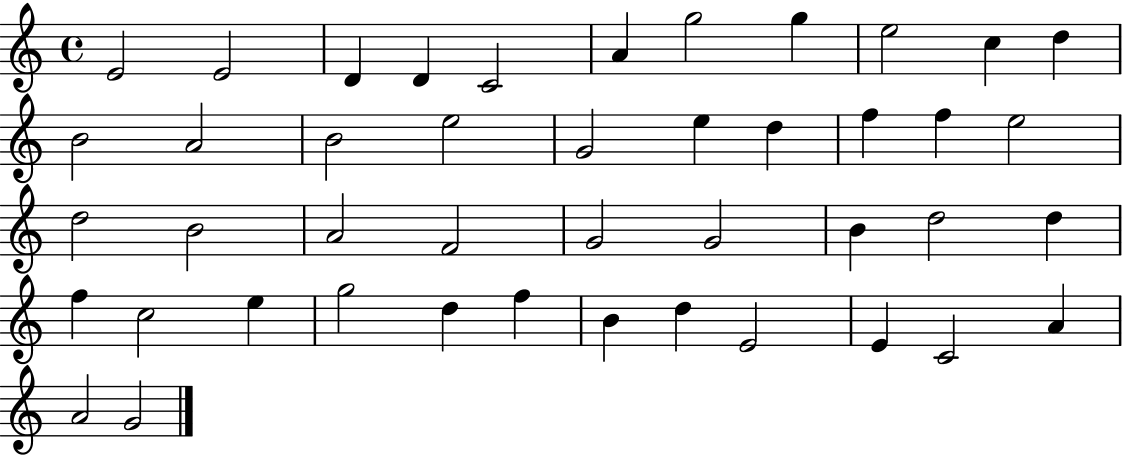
X:1
T:
M:C
L:1/8
K:C
E4 E4 | D2 D2 C4 | A2 g4 g2 | e4 c2 d2 |
B4 A4 | B4 e4 | G4 e2 d2 | f2 f2 e4 |
d4 B4 | A4 F4 | G4 G4 | B2 d4 d2 |
f2 c4 e2 | g4 d2 f2 | B2 d2 E4 | E2 C4 A2 |
A4 G4 |]